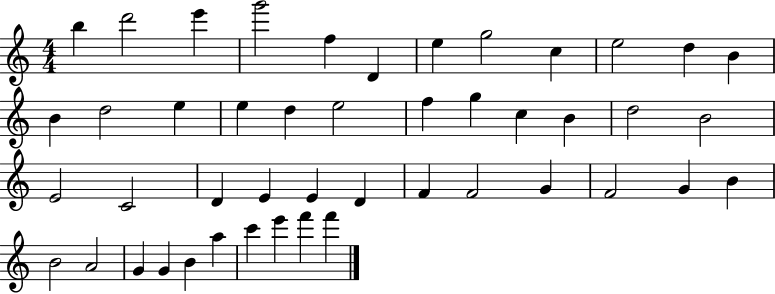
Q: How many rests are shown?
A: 0